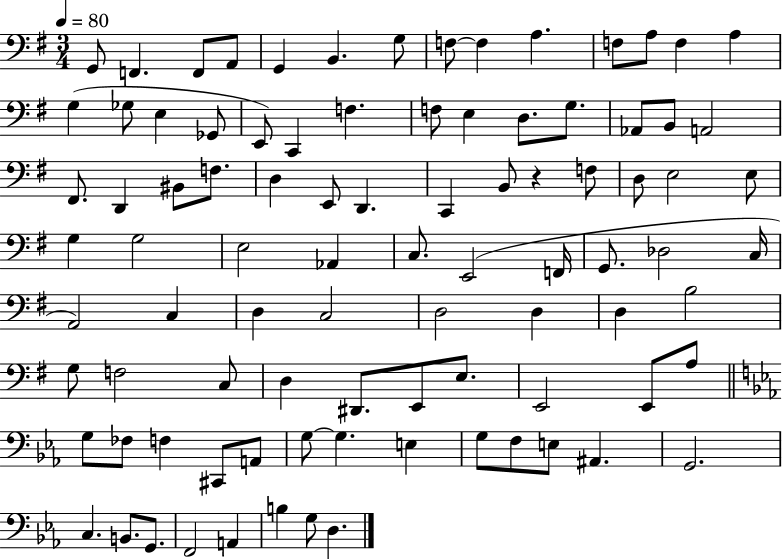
X:1
T:
M:3/4
L:1/8
Q:1/4=80
K:G clef=bass
G,, =F,,3 =F,, A,, | G,,2 B,,3 G, | =F,- =F,2 A,3 | =F, A, =F,2 A,2 |
(G,2 _G, E,2 _G,, | E,,) C,,2 =F,3 | =F, E,2 D,3/2 G,3/2 | _A,, B,, =A,,4 |
F,,3/2 D,,2 ^B,, =F,3/2 | D,2 E,, D,,3 | C,,2 B,, z2 =F, | D, E,4 E, |
G,2 G,4 | E,4 _A,,2 | C,3/2 (E,,4 =F,,/2 | G,,3/2 _D,4 C,/2 |
A,,4) C,2 | D,2 C,4 | D,4 D,2 | D,2 B,4 |
G, =F,4 C, | D,2 ^D,,3/2 E,, E,3/2 | E,,4 E,, A, ||
K:Eb clef=bass
G, _F, =F,2 ^C,, =A,, | G,- G,3 =E,2 | G, F, =E, ^A,,3 | G,,6 |
C,3 =B,,3/2 G,,3/2 | F,,4 =A,,2 | =B,2 G, D,3 |]